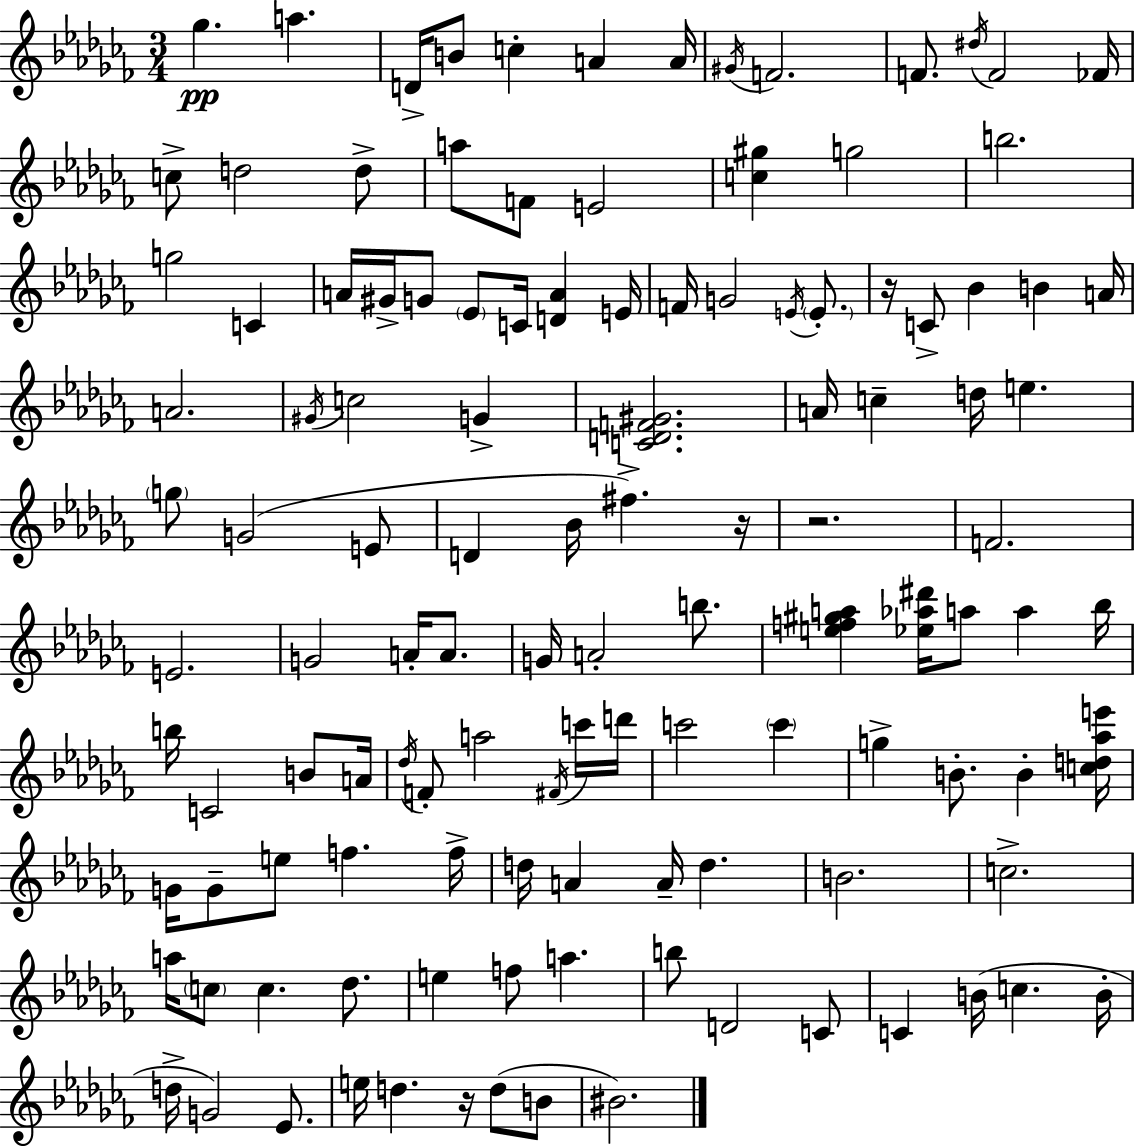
{
  \clef treble
  \numericTimeSignature
  \time 3/4
  \key aes \minor
  ges''4.\pp a''4. | d'16-> b'8 c''4-. a'4 a'16 | \acciaccatura { gis'16 } f'2. | f'8. \acciaccatura { dis''16 } f'2 fes'16 | \break c''8-> d''2 d''8-> | a''8 f'8 e'2 | <c'' gis''>4 g''2 | b''2. | \break g''2 c'4 | a'16 gis'16-> g'8 \parenthesize ees'8 c'16 <d' a'>4 e'16 | f'16 g'2 \acciaccatura { e'16 } \parenthesize e'8.-. | r16 c'8-> bes'4 b'4 a'16 | \break a'2. | \acciaccatura { gis'16 } c''2 g'4-> | <c' d' f' gis'>2. | a'16 c''4-- d''16 e''4. | \break \parenthesize g''8 g'2( e'8 | d'4 bes'16 fis''4.->) r16 | r2. | f'2. | \break e'2. | g'2 a'16-. a'8. | g'16 a'2-. b''8. | <e'' f'' gis'' a''>4 <ees'' aes'' dis'''>16 a''8 a''4 bes''16 | \break b''16 c'2 b'8 a'16 | \acciaccatura { des''16 } f'8-. a''2 \acciaccatura { fis'16 } c'''16 d'''16 | c'''2 \parenthesize c'''4 | g''4-> b'8.-. b'4-. <c'' d'' aes'' e'''>16 | \break g'16 g'8-- e''8 f''4. f''16-> | d''16 a'4 a'16-- d''4. | b'2. | c''2.-> | \break a''16 \parenthesize c''8 c''4. des''8. | e''4 f''8 a''4. | b''8 d'2 c'8 | c'4 b'16( c''4. b'16-. | \break d''16-> g'2) ees'8. | e''16 d''4. r16 d''8( b'8 | bis'2.) | \bar "|."
}